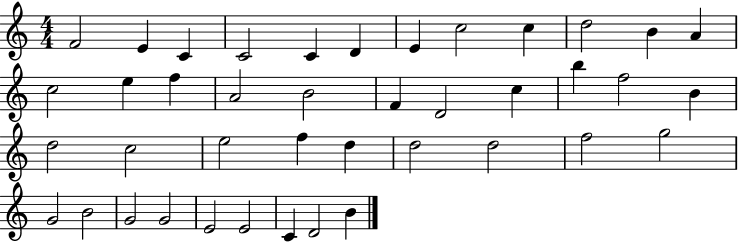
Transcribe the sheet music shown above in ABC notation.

X:1
T:
M:4/4
L:1/8
K:C
F4 E2 C2 | C4 C2 D2 | E2 c4 c2 | d4 B2 A2 |
c4 e2 f2 | A4 B4 | F2 D4 c2 | b2 f4 B2 |
d4 c4 | e4 f2 d2 | d4 d4 | f4 g4 |
G4 B4 | G4 G4 | E4 E4 | C2 D4 B2 |]